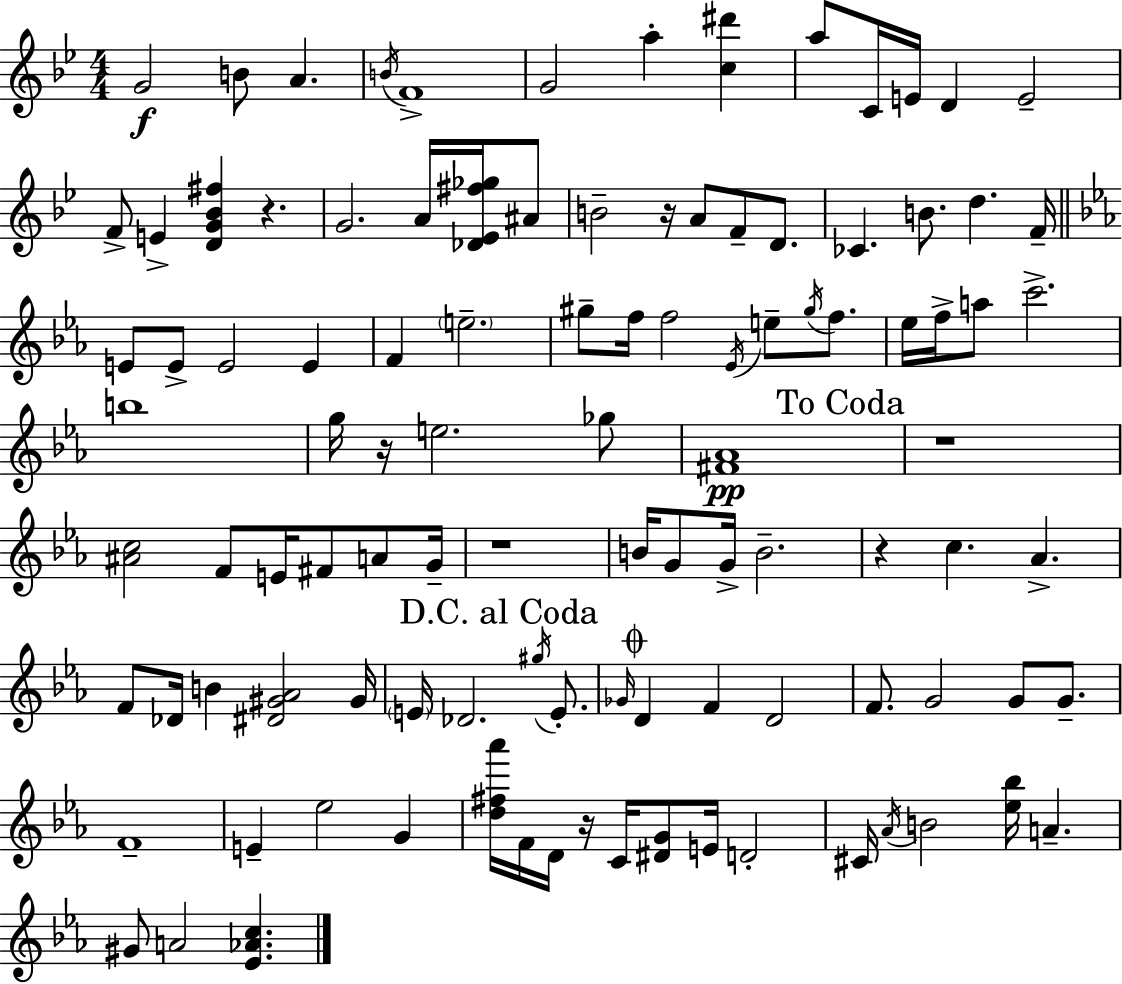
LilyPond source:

{
  \clef treble
  \numericTimeSignature
  \time 4/4
  \key bes \major
  g'2\f b'8 a'4. | \acciaccatura { b'16 } f'1-> | g'2 a''4-. <c'' dis'''>4 | a''8 c'16 e'16 d'4 e'2-- | \break f'8-> e'4-> <d' g' bes' fis''>4 r4. | g'2. a'16 <des' ees' fis'' ges''>16 ais'8 | b'2-- r16 a'8 f'8-- d'8. | ces'4. b'8. d''4. f'16-- | \break \bar "||" \break \key ees \major e'8 e'8-> e'2 e'4 | f'4 \parenthesize e''2.-- | gis''8-- f''16 f''2 \acciaccatura { ees'16 } e''8-- \acciaccatura { gis''16 } f''8. | ees''16 f''16-> a''8 c'''2.-> | \break b''1 | g''16 r16 e''2. ges''8 | <fis' aes'>1\pp | \once \override Score.RehearsalMark.break-visibility = #begin-of-line-invisible \once \override Score.RehearsalMark.self-alignment-X = #RIGHT \mark "To Coda" r1 | \break <ais' c''>2 f'8 e'16 fis'8 a'8 g'16-- | r1 | b'16 g'8 g'16-> b'2.-- | r4 c''4. aes'4.-> | \break f'8 des'16 b'4 <dis' gis' aes'>2 gis'16 | \parenthesize e'16 des'2. \acciaccatura { gis''16 } e'8.-. | \once \override Score.RehearsalMark.break-visibility = #begin-of-line-invisible \once \override Score.RehearsalMark.self-alignment-X = #RIGHT \mark "D.C. al Coda" \grace { ges'16 } <>^\markup { \musicglyph "scripts.coda" } d'4 f'4 d'2 | f'8. g'2 g'8 g'8.-- | \break f'1-- | e'4-- ees''2 g'4 | <d'' fis'' aes'''>16 f'16 d'16 r16 c'16 <dis' g'>8 e'16 d'2-. | cis'16 \acciaccatura { aes'16 } b'2 <ees'' bes''>16 a'4.-- | \break gis'8 a'2 <ees' aes' c''>4. | \bar "|."
}